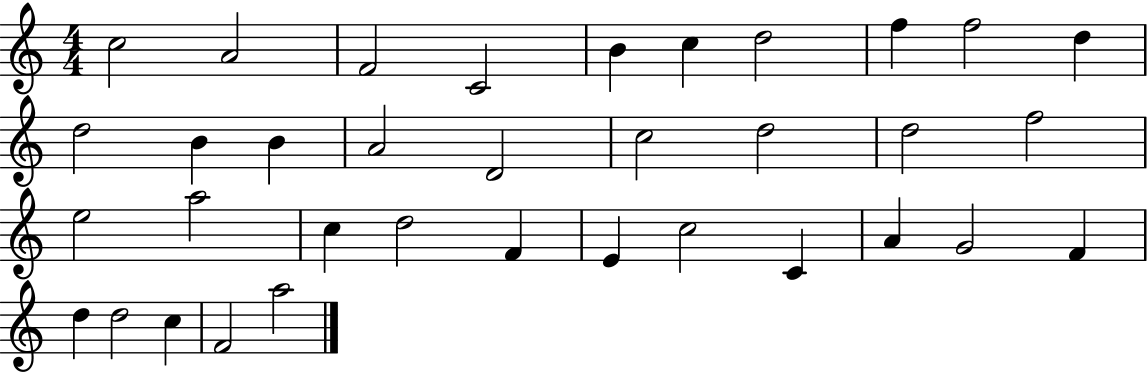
C5/h A4/h F4/h C4/h B4/q C5/q D5/h F5/q F5/h D5/q D5/h B4/q B4/q A4/h D4/h C5/h D5/h D5/h F5/h E5/h A5/h C5/q D5/h F4/q E4/q C5/h C4/q A4/q G4/h F4/q D5/q D5/h C5/q F4/h A5/h